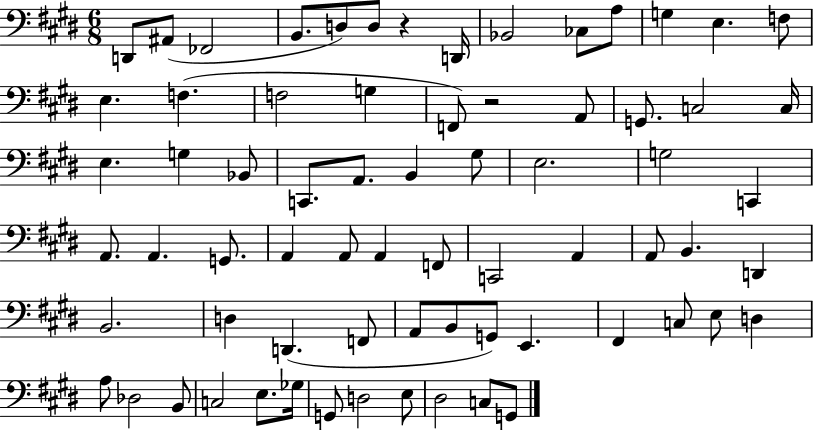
X:1
T:
M:6/8
L:1/8
K:E clef=bass
=D,, (^A,, _F,,4 | B,,3/2 =D,) =D, z2 =D,,/2 | _B,,4 _C, A, | =G,2 E,3 =F, |
E,3 (=F,3 | =F,4 =G,2 | =F,,) z4 A,, | =G,,3/2 =C,4 =C,/2 |
E,3 =G,2 _B,, | =C,,3/2 A,,3/2 B,,2 G, | E,6 | =G,4 =C,,2 |
A,,3/2 A,,3 =G,,3/2 | A,,2 A,, A,,2 =F,, | =C,,4 A,,2 | A,, B,,3 =D,,2 |
B,,6 | =D,2 (=D,,3 =F,, | A,, B,, =G,,) E,,3 | F,,2 =C, E, =D,2 |
A, _D,4 B,, | =C,4 E,3/2 _G,/2 | =G,, =D,4 E, | D,4 =C, =G,, |]